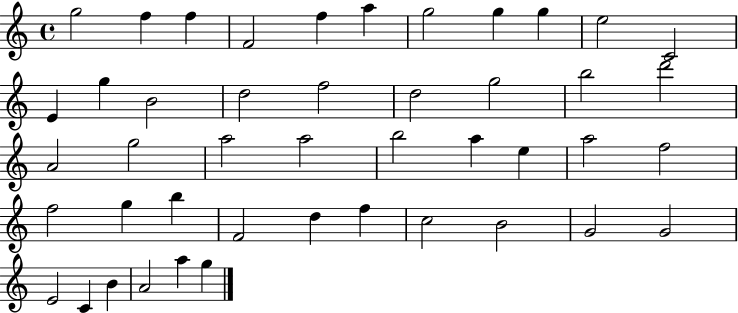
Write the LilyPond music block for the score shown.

{
  \clef treble
  \time 4/4
  \defaultTimeSignature
  \key c \major
  g''2 f''4 f''4 | f'2 f''4 a''4 | g''2 g''4 g''4 | e''2 c'2 | \break e'4 g''4 b'2 | d''2 f''2 | d''2 g''2 | b''2 d'''2 | \break a'2 g''2 | a''2 a''2 | b''2 a''4 e''4 | a''2 f''2 | \break f''2 g''4 b''4 | f'2 d''4 f''4 | c''2 b'2 | g'2 g'2 | \break e'2 c'4 b'4 | a'2 a''4 g''4 | \bar "|."
}